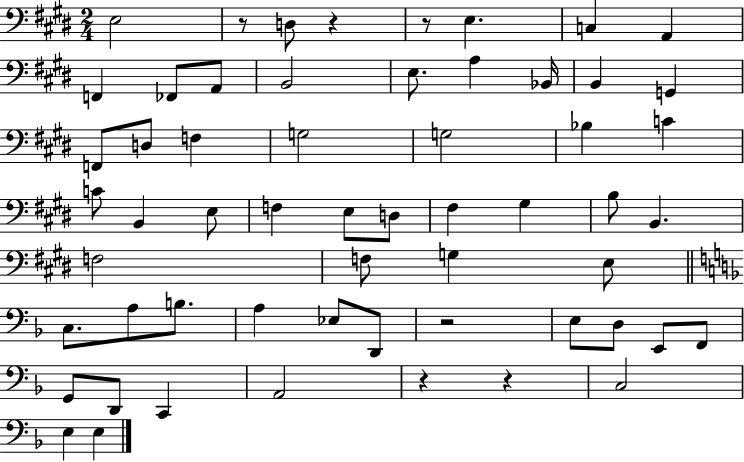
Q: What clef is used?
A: bass